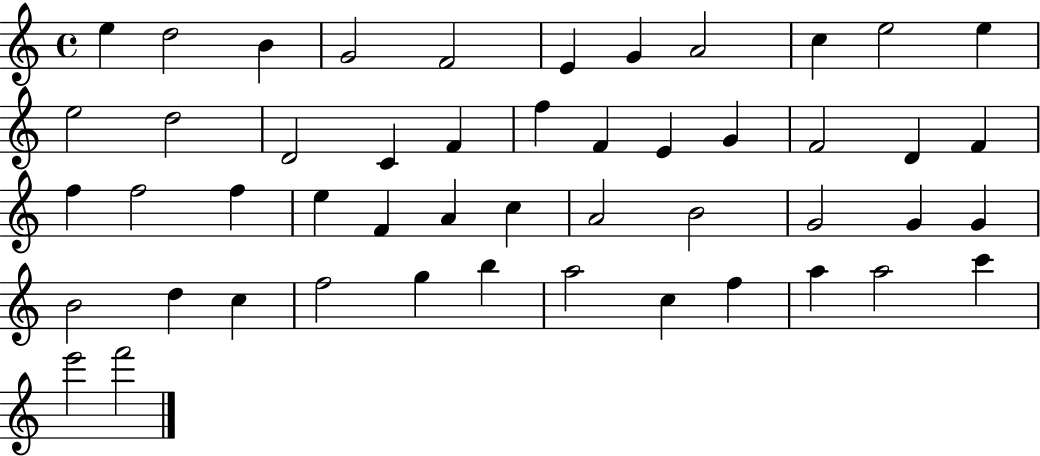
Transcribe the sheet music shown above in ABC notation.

X:1
T:
M:C
L:1/8
K:C
e2 d4 B2 | G4 F4 | E2 G2 A4 | c2 e4 e2 |
e4 d4 | D4 C2 F2 | f2 F2 E2 G2 | F4 D2 F2 |
f2 f4 f2 | e2 F2 A2 c2 | A4 B4 | G4 G2 G2 |
B4 d2 c2 | f4 g2 b2 | a4 c2 f2 | a2 a4 c'2 |
e'4 f'4 |]